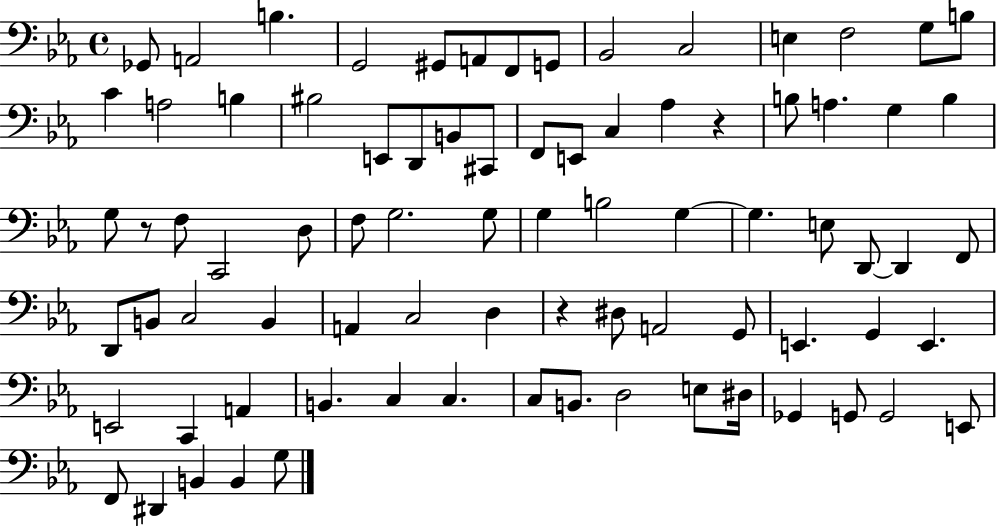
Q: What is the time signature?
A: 4/4